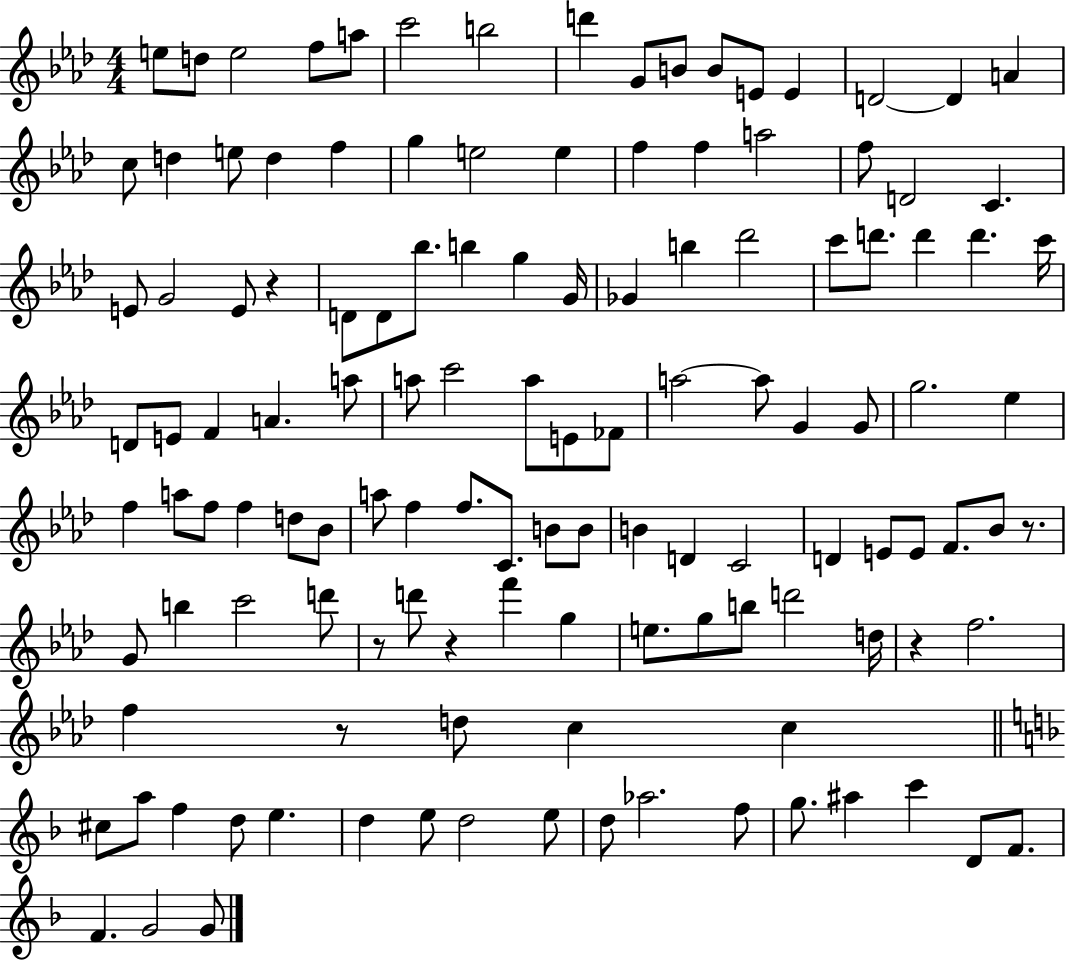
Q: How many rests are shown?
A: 6